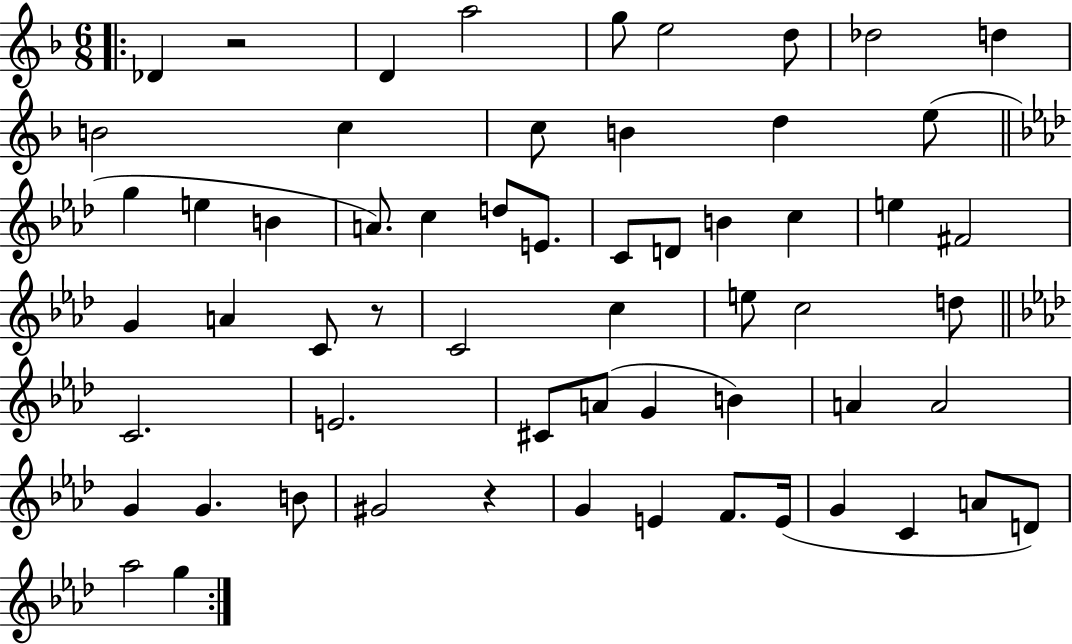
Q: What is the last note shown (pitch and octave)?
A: G5